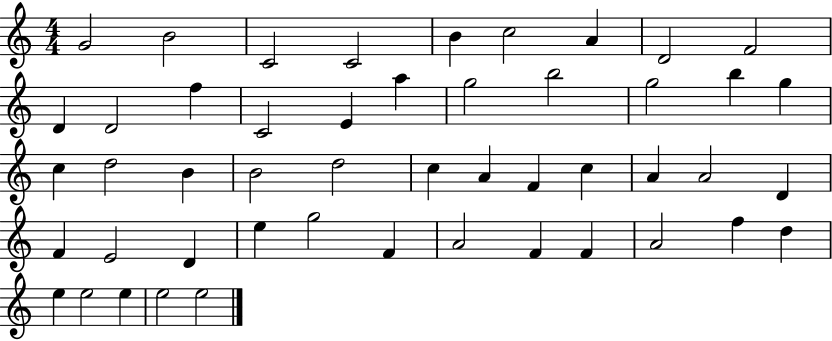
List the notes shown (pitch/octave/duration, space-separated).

G4/h B4/h C4/h C4/h B4/q C5/h A4/q D4/h F4/h D4/q D4/h F5/q C4/h E4/q A5/q G5/h B5/h G5/h B5/q G5/q C5/q D5/h B4/q B4/h D5/h C5/q A4/q F4/q C5/q A4/q A4/h D4/q F4/q E4/h D4/q E5/q G5/h F4/q A4/h F4/q F4/q A4/h F5/q D5/q E5/q E5/h E5/q E5/h E5/h